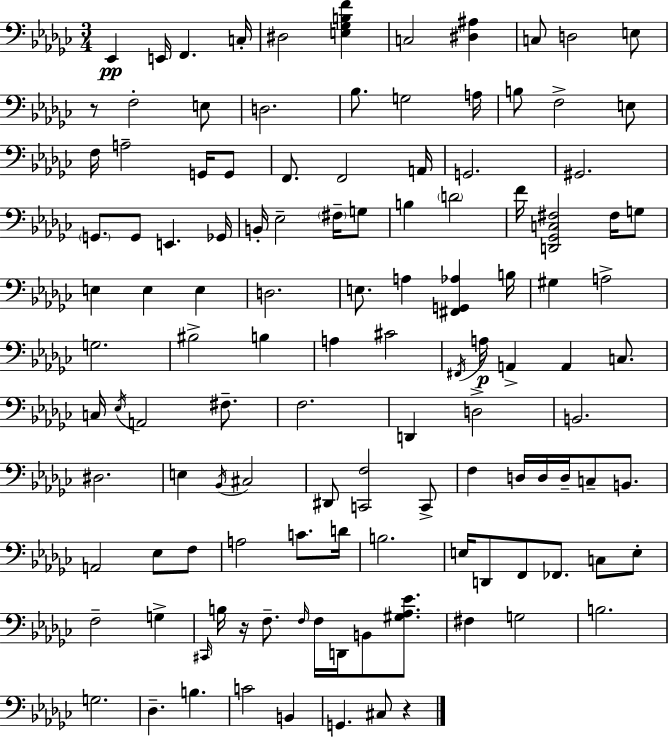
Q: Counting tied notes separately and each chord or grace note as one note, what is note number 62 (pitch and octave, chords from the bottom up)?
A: A2